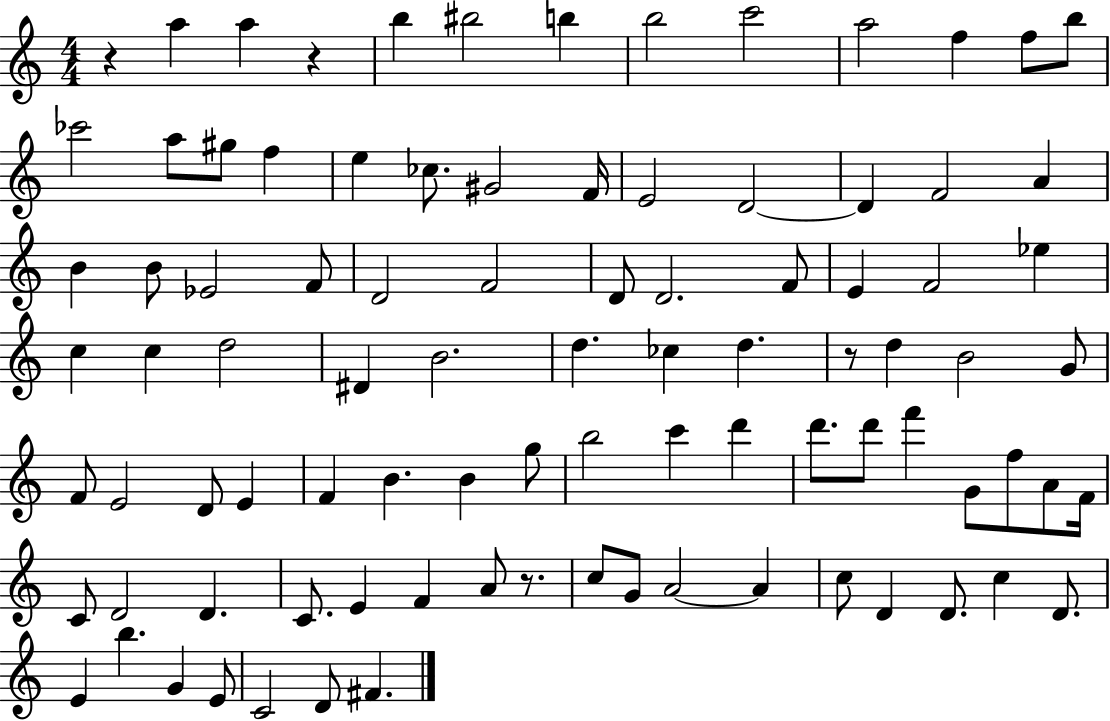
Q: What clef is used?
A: treble